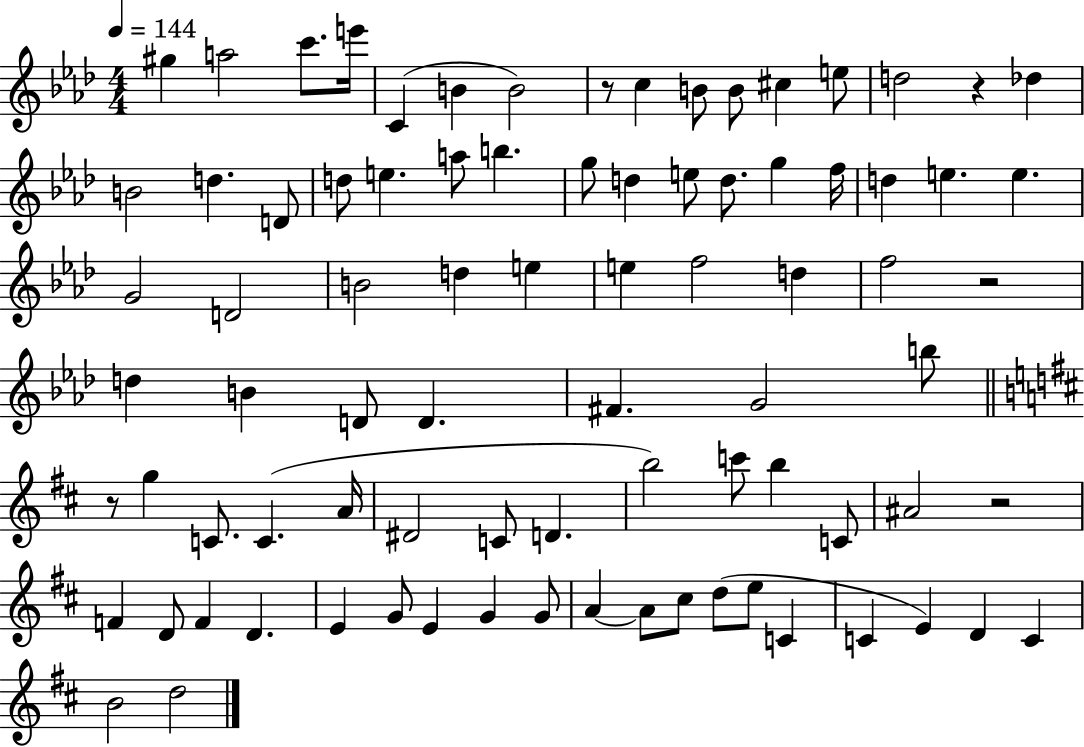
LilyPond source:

{
  \clef treble
  \numericTimeSignature
  \time 4/4
  \key aes \major
  \tempo 4 = 144
  gis''4 a''2 c'''8. e'''16 | c'4( b'4 b'2) | r8 c''4 b'8 b'8 cis''4 e''8 | d''2 r4 des''4 | \break b'2 d''4. d'8 | d''8 e''4. a''8 b''4. | g''8 d''4 e''8 d''8. g''4 f''16 | d''4 e''4. e''4. | \break g'2 d'2 | b'2 d''4 e''4 | e''4 f''2 d''4 | f''2 r2 | \break d''4 b'4 d'8 d'4. | fis'4. g'2 b''8 | \bar "||" \break \key d \major r8 g''4 c'8. c'4.( a'16 | dis'2 c'8 d'4. | b''2) c'''8 b''4 c'8 | ais'2 r2 | \break f'4 d'8 f'4 d'4. | e'4 g'8 e'4 g'4 g'8 | a'4~ a'8 cis''8 d''8( e''8 c'4 | c'4 e'4) d'4 c'4 | \break b'2 d''2 | \bar "|."
}